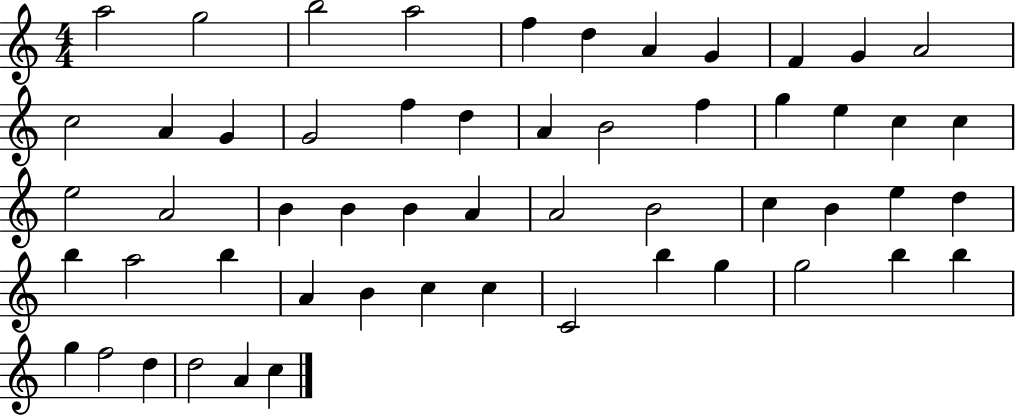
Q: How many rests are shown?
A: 0